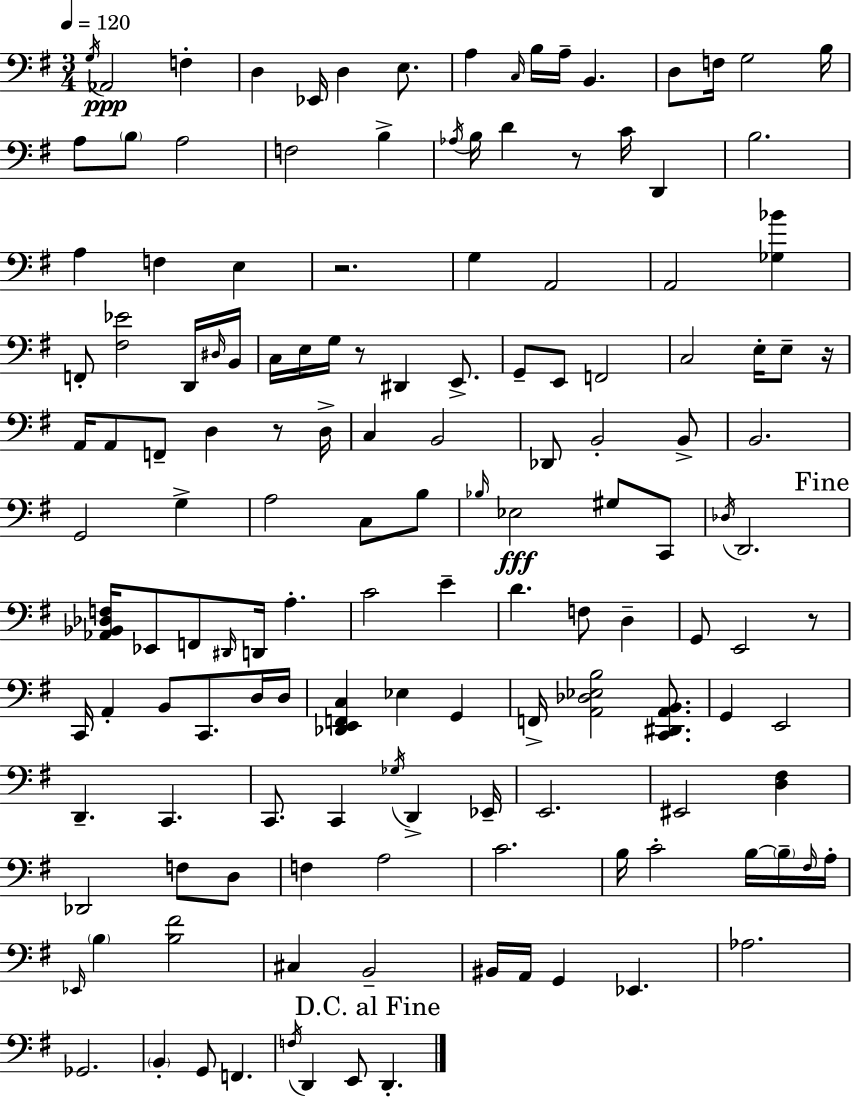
X:1
T:
M:3/4
L:1/8
Q:1/4=120
K:Em clef=bass
{/G,/2} !ppp!_A,,4 .=F,2 | D,2 _E,,/2 D,2 =E,3/2 | A,2 {C,/2} B,/2 !tenuto!A,/2 B,,3 | D, =F,/2 G,4 B,/2 |
A, B, A,4 | =F,4 !accent!B,2 | {/_A,/2} B,/2 D2 z C/2 D,,2 | B,6 |
A,2 =F,2 E,2 | z6 | G,2 A,,4 | A,,4 [_G,_B]2 |
.=F,, [^F,_E]4 D,,/2 {^D,/2} B,,/2 | C,/2 E,/2 G,/2 z ^D,,2 !accent!E,,3/2 | !tenuto!G,, E,, =F,,4 | C,4 .E,/2 !tenuto!E, z/2 |
A,,/2 A,, !tenuto!=F,, D,2 z !accent!D,/2 | C,2 B,,4 | _D,, .B,,4 !accent!B,, | B,,6 |
G,,4 !accent!G,2 | A,4 C, B, | {_B,/2} !fff!_E,4 ^G, C,, | {/_D,/2} =D,,6 "^Fine"|
[_A,,_B,,_D,=F,]/2 _E,, =F,, {^D,,/2} =D,,/2 .=A,3 | C4 !tenuto!E2 | D3 =F, !tenuto!D,2 | G,, E,,4 z |
C,,/2 .A,,2 B,, C,,3/2 D,/2 D,/2 | [_D,,E,,=F,,C,]2 _E,2 G,,2 | !accent!=F,,/2 [A,,_D,_E,B,]4 [C,,^D,,A,,B,,]3/2 | G,,2 E,,4 |
!tenuto!D,,3 C,,3 | C,,3/2 C,,2 {/_G,/2} !accent!D,,2 !tenuto!_E,,/2 | E,,6 | ^E,,4 [D,F,]2 |
_D,,4 =F, =D, | =F,2 A,4 | C6 | B,/2 .C4 B,/2- !tenuto!B,/2 {F,/2} .A,/2 |
{_E,,/2} B,2 [B,F]4 | ^C,2 !tenuto!B,,4 | ^B,,/2 A,,/2 G,,2 _E,,3 | _A,6 |
_G,,6 | .B,,2 G,, =F,,3 | {/=F,/2} D,,2 E,, .D,,3 "^D.C. al Fine"|]